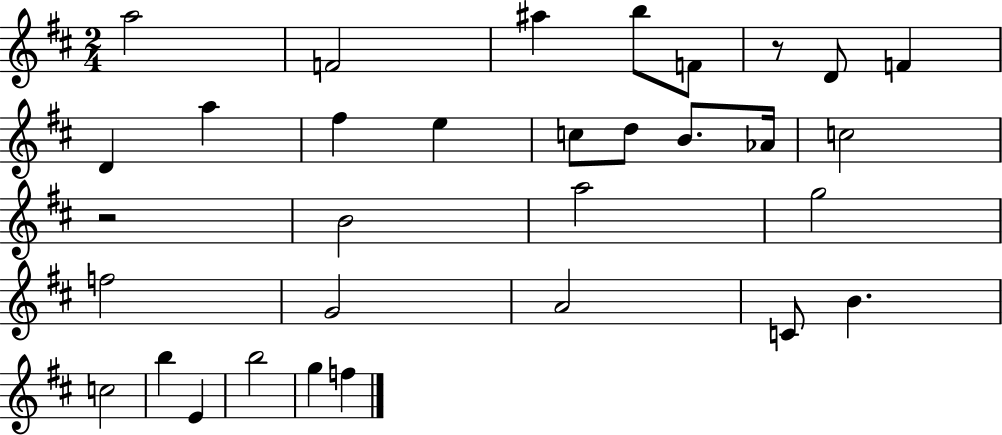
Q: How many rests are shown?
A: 2